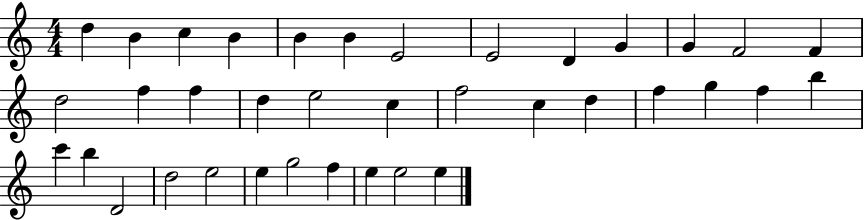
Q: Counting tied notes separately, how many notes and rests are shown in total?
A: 37